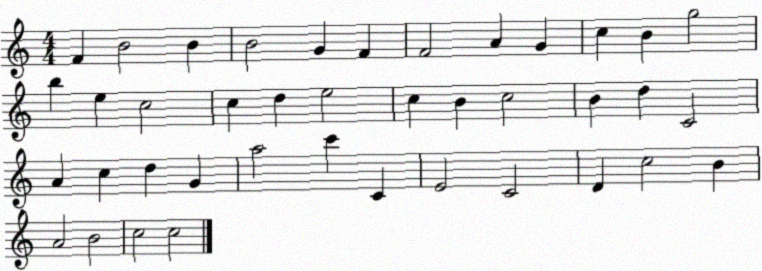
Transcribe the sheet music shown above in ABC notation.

X:1
T:
M:4/4
L:1/8
K:C
F2 B4 B2 | B4 G2 F2 | F4 A2 G2 | c2 B2 g4 |
b2 e2 c4 | c2 d2 e4 | c2 B2 c4 | B2 d2 C4 |
A2 c2 d2 G2 | a4 c'2 C2 | E4 C4 | D2 c4 B2 |
A4 B4 | c4 c4 |]